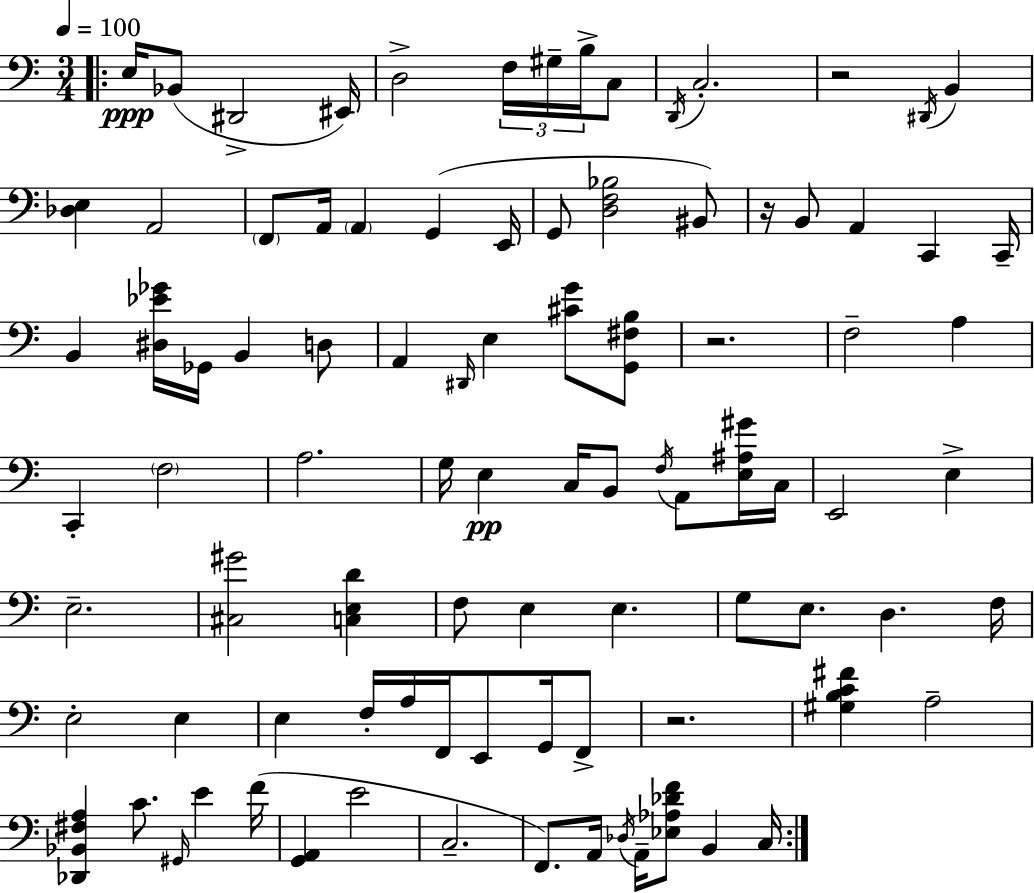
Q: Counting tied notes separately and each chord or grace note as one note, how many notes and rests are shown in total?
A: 92